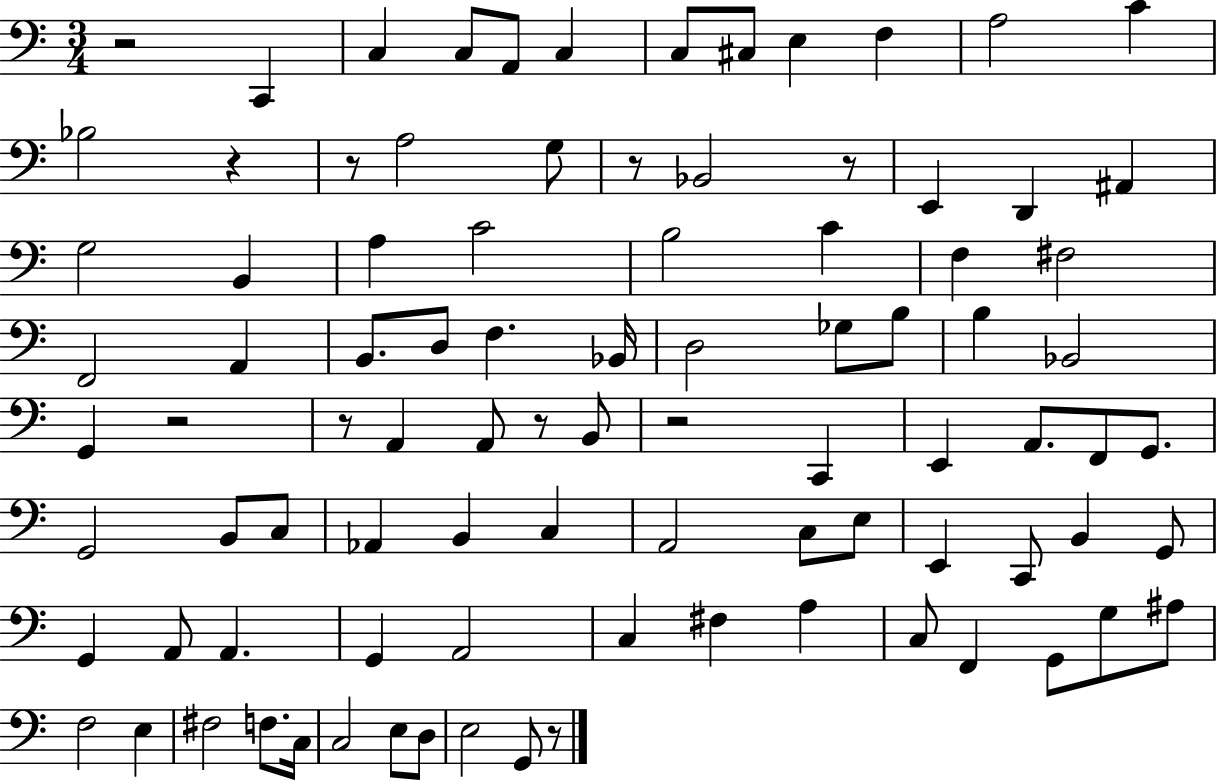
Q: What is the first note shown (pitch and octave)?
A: C2